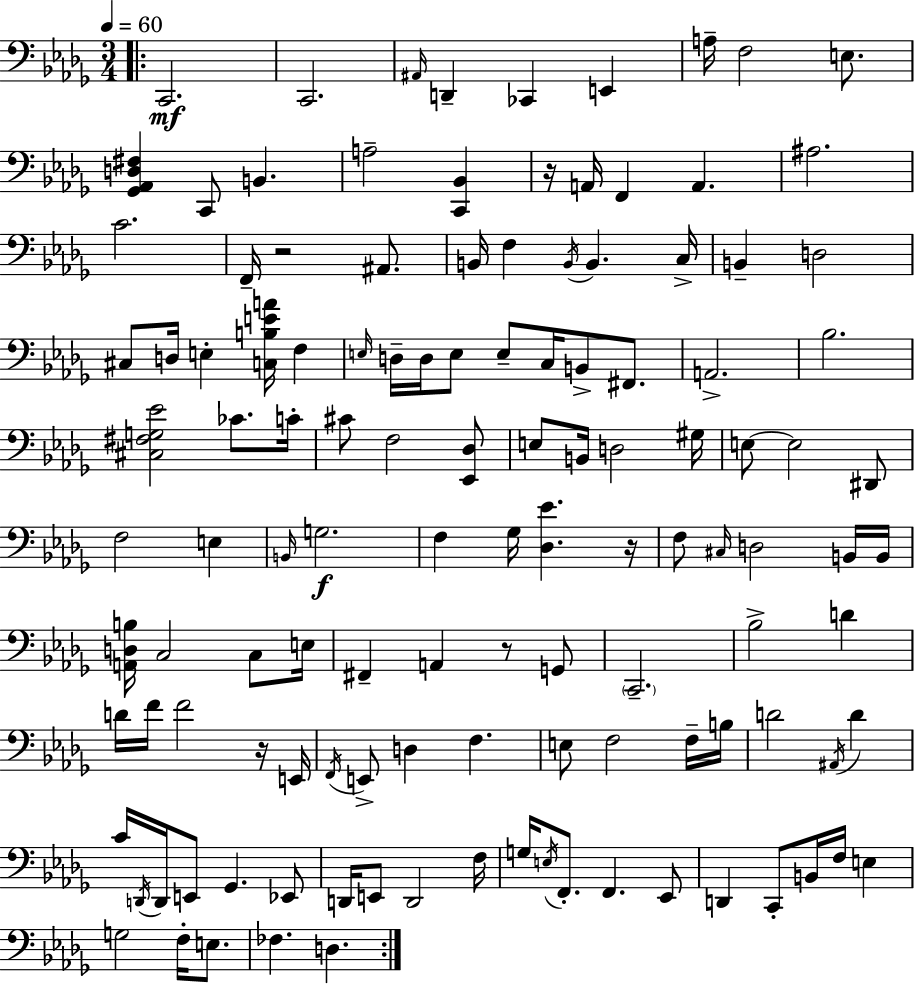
X:1
T:
M:3/4
L:1/8
Q:1/4=60
K:Bbm clef=bass
|: !mf!C,,6 | C,,6 | {^A,,/2} !tenuto!=D,,2 _C,,2 =E,,2 | !tenuto!=A,/2 F,4 =E,3/2 |
[G,,A,,=D,^F,]2 C,, =B,,3 | !tenuto!=A,4 [C,,B,,]2 | z/2 =A,,/2 F,,2 =A,,3 | ^A,6 |
C6 | !tenuto!F,,/2 z4 ^A,,3/2 | =B,,/2 F,2 {/=B,,/2} =B,,3 !accent!C,/2 | !tenuto!=B,,2 =D,4 |
^C, =D,/2 .=E,2 [=C,=B,=E=A]/2 F,2 | {=E,/2} !tenuto!=D,/2 =D,/2 =E, !tenuto!=E, C,/2 !accent!=B,, ^F,,3/2 | !accent!=A,,6 | B,6 |
[^C,^F,=G,E]4 _C3/2 .=C/2 | ^C F,4 [E,,D,] | =E, =B,,/2 =D,4 ^G,/2 | =E,- =E,4 ^D,, |
F,4 =E,2 | {=B,,/2} !f!=G,6 | F,2 G,/2 [D,E]3 z/2 | F, {^C,/2} =D,4 =B,,/2 =B,,/2 |
[=A,,=D,=B,]/2 C,4 C, =E,/2 | !tenuto!^F,,2 =A,,2 z =G,, | !tenuto!C,,6 | !accent!B,4 =D2 |
=D/2 F/2 F4 z/2 =E,,/2 | {/F,,/2} !accent!=E,, =D,2 F,3 | =E, F,4 !tenuto!F,/2 =B,/2 | =D4 {/^A,,/2} =D2 |
C/2 {/=D,,/2} =D,,/2 =E,, G,,3 _E,, | =D,,/2 =E,, =D,,4 F,/2 | =G,/2 {/=E,/2} .F,,3/2 F,,3 _E,, | =D,,2 .C,, =B,,/2 F,/2 =E,2 |
=G,4 .F,/2 =E,3/2 | _F,3 =D,3 :|